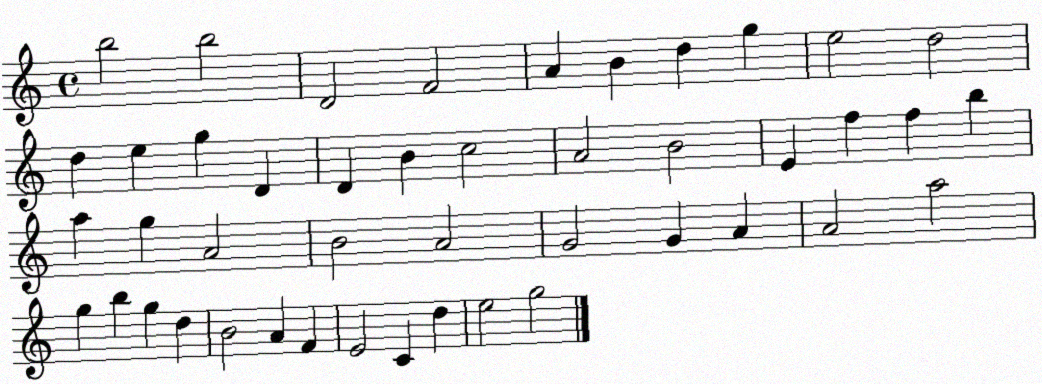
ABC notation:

X:1
T:
M:C
L:1/8
K:C
b4 b4 | D4 F4 | A2 B2 d2 g2 | e4 d4 |
d2 e2 g2 D2 | D2 B2 c4 | A4 B4 | E2 f2 f2 b2 |
a2 g2 A4 | B4 A4 | G4 G2 A2 | A4 a4 |
g2 b2 g2 d2 | B4 A2 F2 | E4 C2 d2 | e4 g4 |]